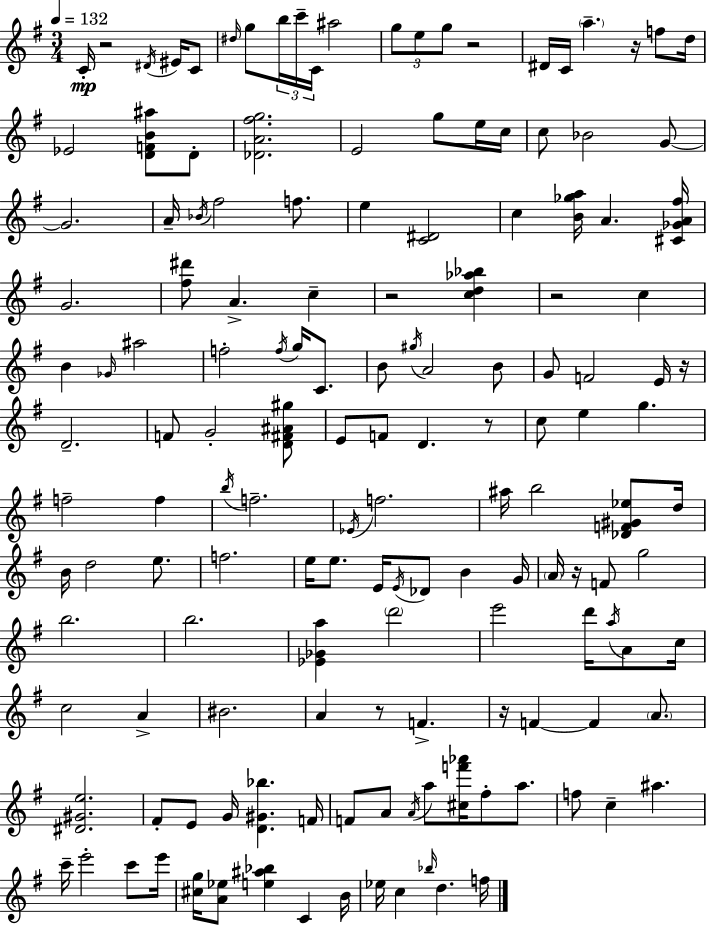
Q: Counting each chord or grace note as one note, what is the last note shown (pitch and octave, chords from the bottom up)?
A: F5